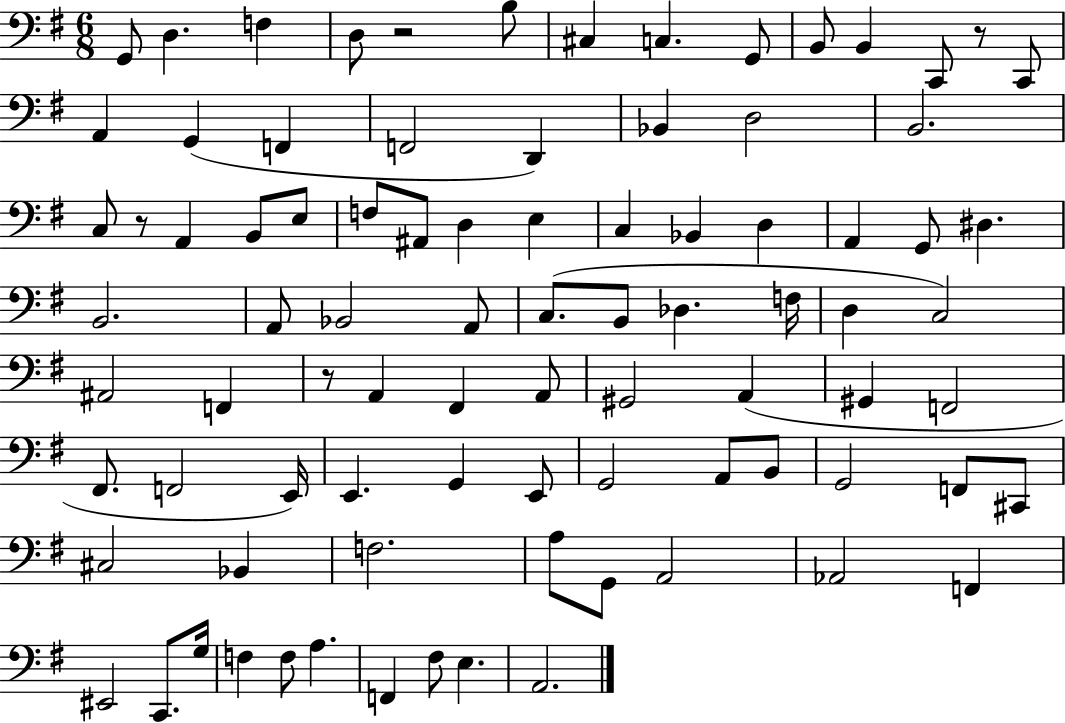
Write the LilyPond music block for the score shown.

{
  \clef bass
  \numericTimeSignature
  \time 6/8
  \key g \major
  g,8 d4. f4 | d8 r2 b8 | cis4 c4. g,8 | b,8 b,4 c,8 r8 c,8 | \break a,4 g,4( f,4 | f,2 d,4) | bes,4 d2 | b,2. | \break c8 r8 a,4 b,8 e8 | f8 ais,8 d4 e4 | c4 bes,4 d4 | a,4 g,8 dis4. | \break b,2. | a,8 bes,2 a,8 | c8.( b,8 des4. f16 | d4 c2) | \break ais,2 f,4 | r8 a,4 fis,4 a,8 | gis,2 a,4( | gis,4 f,2 | \break fis,8. f,2 e,16) | e,4. g,4 e,8 | g,2 a,8 b,8 | g,2 f,8 cis,8 | \break cis2 bes,4 | f2. | a8 g,8 a,2 | aes,2 f,4 | \break eis,2 c,8. g16 | f4 f8 a4. | f,4 fis8 e4. | a,2. | \break \bar "|."
}